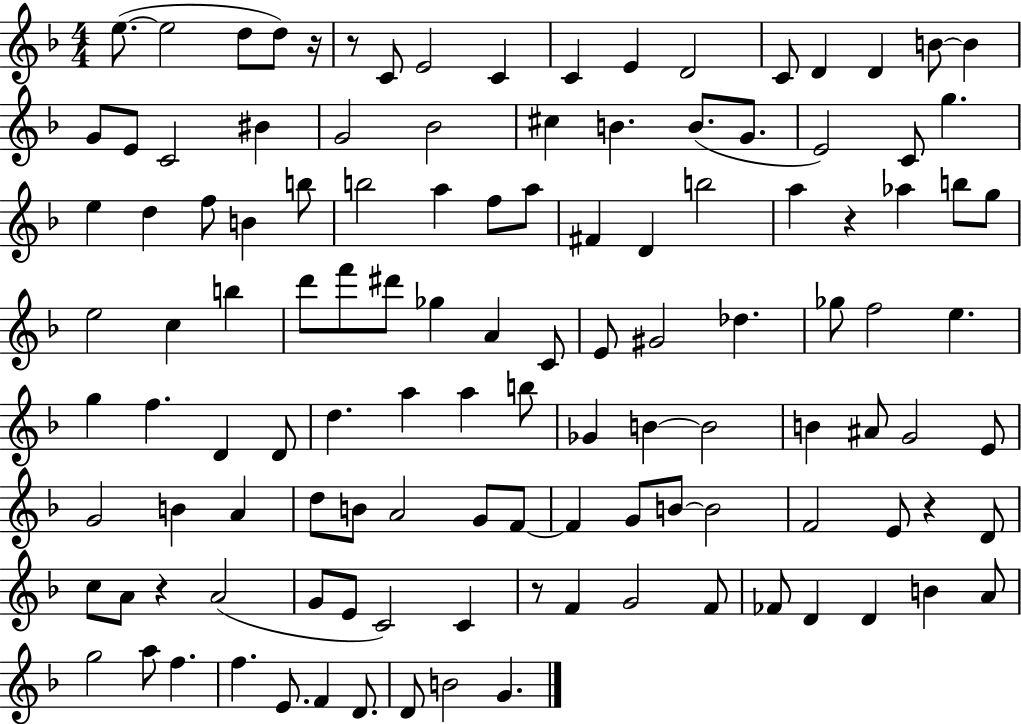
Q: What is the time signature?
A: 4/4